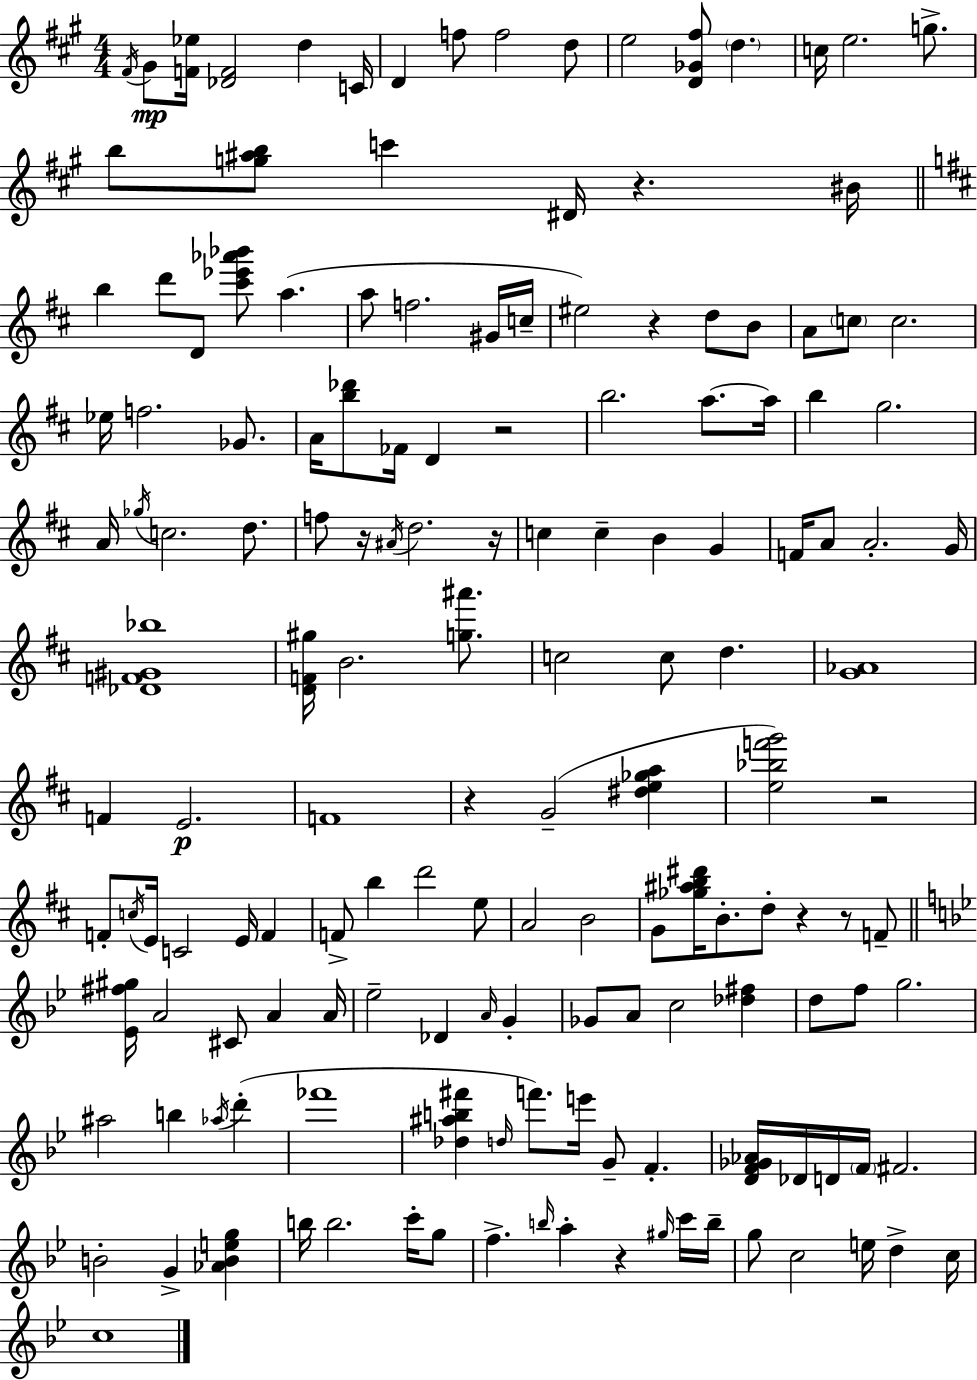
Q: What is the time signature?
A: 4/4